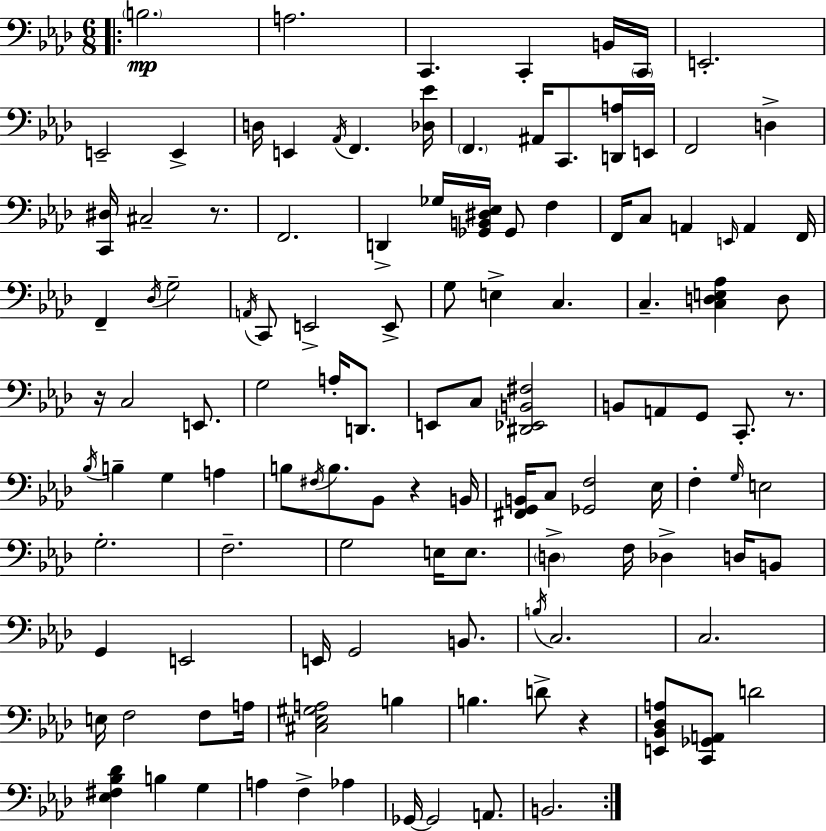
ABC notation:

X:1
T:
M:6/8
L:1/8
K:Ab clef=bass
|: !mp!=B,6 | =A,6 | C,,3 .C,,2 =B,,/2 C,,/2 | .=E,,6 |
!tenuto!=E,,4 !accent!=E,,2 | =D,/2 =E,,2 {/A,,/2} F,,3 [_D,_E]/2 | F,,3 ^A,,/2 C,,3/2 [=D,,=A,]/2 =E,,/2 | F,,4 !accent!=D,2 |
[C,,^D,]/2 !tenuto!^C,4 z3/2 | F,,6 | !accent!=D,,2 _G,/2 [_G,,=B,,^D,E,]/2 _G,, F,2 | F,,/2 C, =A,,2 {=E,,/2} =A,,2 F,,/2 |
!tenuto!F,,2 {/D,/2} !tenuto!G,4 | {/=A,,/2} C,, !accent!=E,,4 !accent!=E,, | G, !accent!=E,2 C,3 | !tenuto!C,3 [C,=D,=E,A,]2 =D, |
z/2 C,4 =E,,3/2 | G,4 .=A,/2 =D,,3/2 | =E,, C, [^D,,_E,,=B,,^F,]4 | =B,, =A,, G,, .C,,3/2 z3/2 |
{/B,/2} !tenuto!=B,2 G,2 =A,2 | =B, {/^F,/2} =B,3/2 _B,, z2 =B,,/2 | [^F,,G,,=B,,]/2 C, [_G,,=F,]4 E,/2 | .F,2 {G,/2} =E,4 |
.G,6 | !tenuto!F,6 | G,4 =E,/2 =E,3/2 | !accent!=D,2 F,/2 !accent!_D,2 =D,/2 =B,, |
G,,2 =E,,4 | =E,,/2 G,,4 =B,,3/2 | {/=B,/2} C,6 | C,6 |
=E,/2 F,4 F, =A,/2 | [^C,E,^G,=A,]4 =B,2 | =B,3 !accent!=D z2 | [=E,,B,,D,=A,] [C,,_G,,=A,,] =D4 |
[E,^F,B,D]2 =B,2 G,2 | =A,2 !accent!F,2 _A,2 | _G,,/2- _G,,4 =A,,3/2 | =B,,6 :|